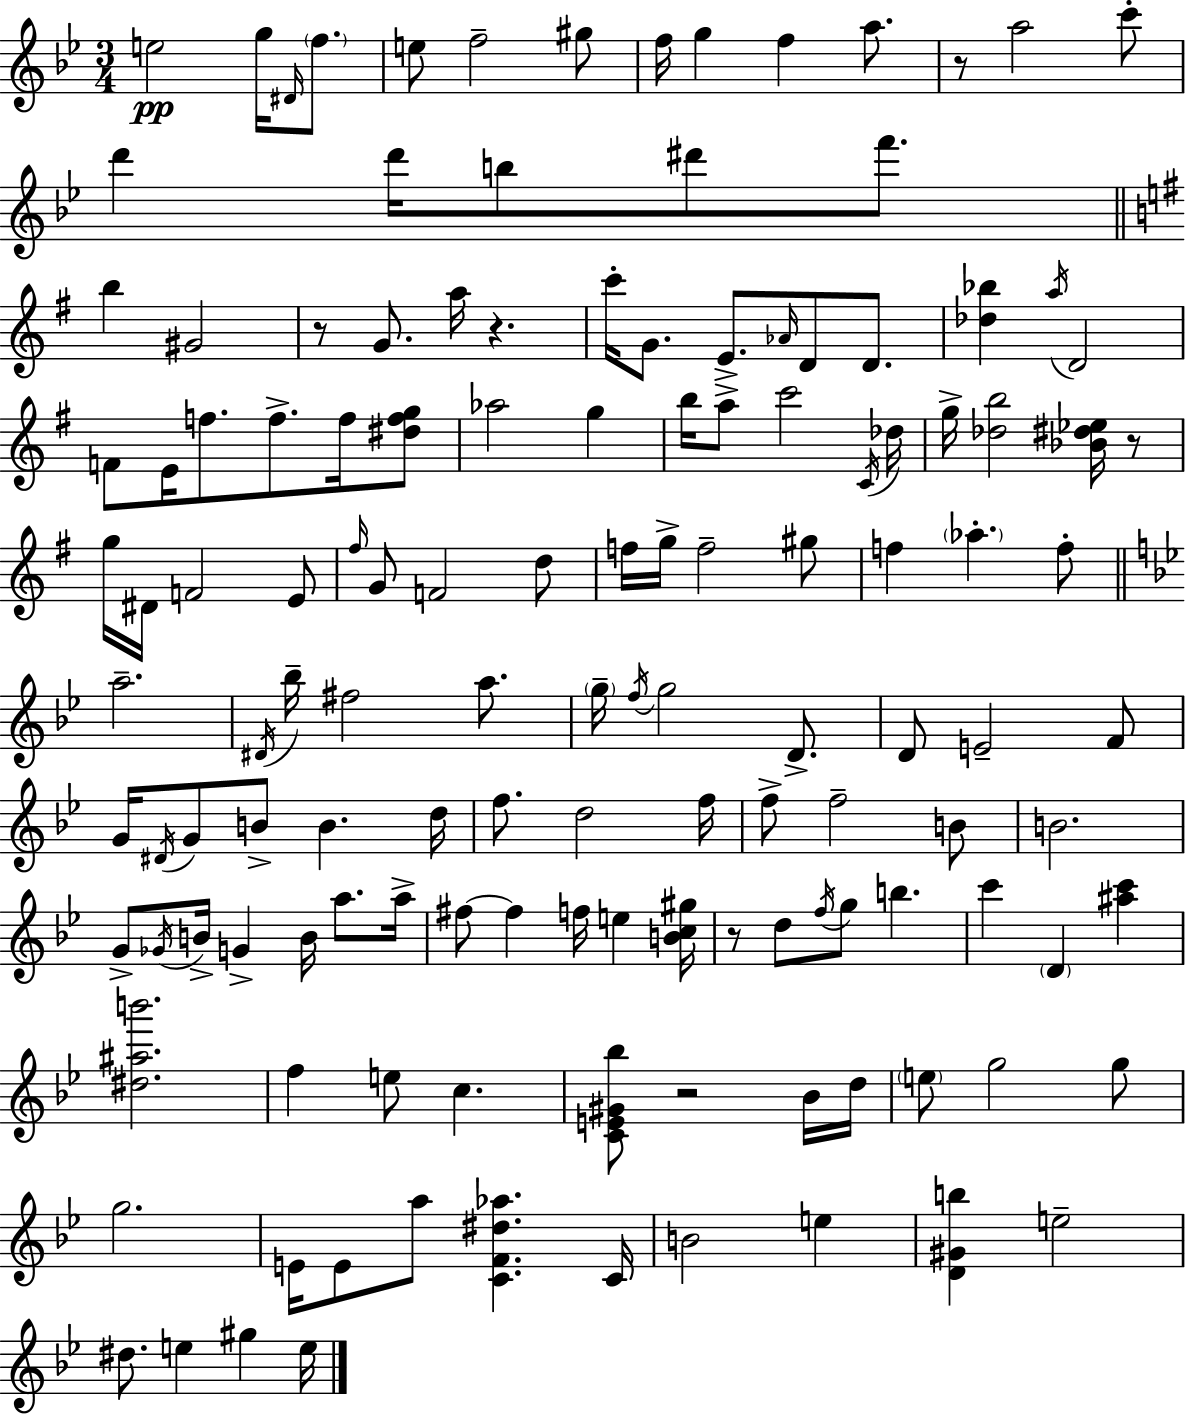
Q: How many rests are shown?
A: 6